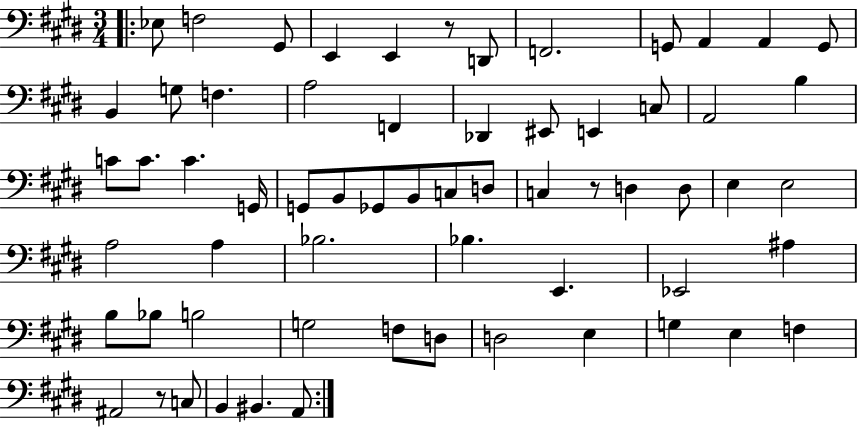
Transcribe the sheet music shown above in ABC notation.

X:1
T:
M:3/4
L:1/8
K:E clef=bass
|: _E, =F,4 G,, | E,,2 E,,2 z =D,, | =F,,6 | =G,, A,,2 A,,2 =G,, |
B,,2 =G, =F,3 | A,4 =F,,2 | _D,,2 ^E,, =E,,2 =C, | A,,4 B,2 |
=C =C3/2 =C3 =G,,/2 | =G,, B,, _G,, B,, =C, =D, | =C,2 z =D,2 =D, | E,2 E,4 |
A,4 A,2 | _B,6 | _B,3 E,,3 | _E,,4 ^A,2 |
B, _B, =B,4 | =G,4 =F, =D, | =D,4 E,2 | =G,2 E,2 =F,2 |
^A,,4 z =C, | B,,2 ^B,,3 A,, :|